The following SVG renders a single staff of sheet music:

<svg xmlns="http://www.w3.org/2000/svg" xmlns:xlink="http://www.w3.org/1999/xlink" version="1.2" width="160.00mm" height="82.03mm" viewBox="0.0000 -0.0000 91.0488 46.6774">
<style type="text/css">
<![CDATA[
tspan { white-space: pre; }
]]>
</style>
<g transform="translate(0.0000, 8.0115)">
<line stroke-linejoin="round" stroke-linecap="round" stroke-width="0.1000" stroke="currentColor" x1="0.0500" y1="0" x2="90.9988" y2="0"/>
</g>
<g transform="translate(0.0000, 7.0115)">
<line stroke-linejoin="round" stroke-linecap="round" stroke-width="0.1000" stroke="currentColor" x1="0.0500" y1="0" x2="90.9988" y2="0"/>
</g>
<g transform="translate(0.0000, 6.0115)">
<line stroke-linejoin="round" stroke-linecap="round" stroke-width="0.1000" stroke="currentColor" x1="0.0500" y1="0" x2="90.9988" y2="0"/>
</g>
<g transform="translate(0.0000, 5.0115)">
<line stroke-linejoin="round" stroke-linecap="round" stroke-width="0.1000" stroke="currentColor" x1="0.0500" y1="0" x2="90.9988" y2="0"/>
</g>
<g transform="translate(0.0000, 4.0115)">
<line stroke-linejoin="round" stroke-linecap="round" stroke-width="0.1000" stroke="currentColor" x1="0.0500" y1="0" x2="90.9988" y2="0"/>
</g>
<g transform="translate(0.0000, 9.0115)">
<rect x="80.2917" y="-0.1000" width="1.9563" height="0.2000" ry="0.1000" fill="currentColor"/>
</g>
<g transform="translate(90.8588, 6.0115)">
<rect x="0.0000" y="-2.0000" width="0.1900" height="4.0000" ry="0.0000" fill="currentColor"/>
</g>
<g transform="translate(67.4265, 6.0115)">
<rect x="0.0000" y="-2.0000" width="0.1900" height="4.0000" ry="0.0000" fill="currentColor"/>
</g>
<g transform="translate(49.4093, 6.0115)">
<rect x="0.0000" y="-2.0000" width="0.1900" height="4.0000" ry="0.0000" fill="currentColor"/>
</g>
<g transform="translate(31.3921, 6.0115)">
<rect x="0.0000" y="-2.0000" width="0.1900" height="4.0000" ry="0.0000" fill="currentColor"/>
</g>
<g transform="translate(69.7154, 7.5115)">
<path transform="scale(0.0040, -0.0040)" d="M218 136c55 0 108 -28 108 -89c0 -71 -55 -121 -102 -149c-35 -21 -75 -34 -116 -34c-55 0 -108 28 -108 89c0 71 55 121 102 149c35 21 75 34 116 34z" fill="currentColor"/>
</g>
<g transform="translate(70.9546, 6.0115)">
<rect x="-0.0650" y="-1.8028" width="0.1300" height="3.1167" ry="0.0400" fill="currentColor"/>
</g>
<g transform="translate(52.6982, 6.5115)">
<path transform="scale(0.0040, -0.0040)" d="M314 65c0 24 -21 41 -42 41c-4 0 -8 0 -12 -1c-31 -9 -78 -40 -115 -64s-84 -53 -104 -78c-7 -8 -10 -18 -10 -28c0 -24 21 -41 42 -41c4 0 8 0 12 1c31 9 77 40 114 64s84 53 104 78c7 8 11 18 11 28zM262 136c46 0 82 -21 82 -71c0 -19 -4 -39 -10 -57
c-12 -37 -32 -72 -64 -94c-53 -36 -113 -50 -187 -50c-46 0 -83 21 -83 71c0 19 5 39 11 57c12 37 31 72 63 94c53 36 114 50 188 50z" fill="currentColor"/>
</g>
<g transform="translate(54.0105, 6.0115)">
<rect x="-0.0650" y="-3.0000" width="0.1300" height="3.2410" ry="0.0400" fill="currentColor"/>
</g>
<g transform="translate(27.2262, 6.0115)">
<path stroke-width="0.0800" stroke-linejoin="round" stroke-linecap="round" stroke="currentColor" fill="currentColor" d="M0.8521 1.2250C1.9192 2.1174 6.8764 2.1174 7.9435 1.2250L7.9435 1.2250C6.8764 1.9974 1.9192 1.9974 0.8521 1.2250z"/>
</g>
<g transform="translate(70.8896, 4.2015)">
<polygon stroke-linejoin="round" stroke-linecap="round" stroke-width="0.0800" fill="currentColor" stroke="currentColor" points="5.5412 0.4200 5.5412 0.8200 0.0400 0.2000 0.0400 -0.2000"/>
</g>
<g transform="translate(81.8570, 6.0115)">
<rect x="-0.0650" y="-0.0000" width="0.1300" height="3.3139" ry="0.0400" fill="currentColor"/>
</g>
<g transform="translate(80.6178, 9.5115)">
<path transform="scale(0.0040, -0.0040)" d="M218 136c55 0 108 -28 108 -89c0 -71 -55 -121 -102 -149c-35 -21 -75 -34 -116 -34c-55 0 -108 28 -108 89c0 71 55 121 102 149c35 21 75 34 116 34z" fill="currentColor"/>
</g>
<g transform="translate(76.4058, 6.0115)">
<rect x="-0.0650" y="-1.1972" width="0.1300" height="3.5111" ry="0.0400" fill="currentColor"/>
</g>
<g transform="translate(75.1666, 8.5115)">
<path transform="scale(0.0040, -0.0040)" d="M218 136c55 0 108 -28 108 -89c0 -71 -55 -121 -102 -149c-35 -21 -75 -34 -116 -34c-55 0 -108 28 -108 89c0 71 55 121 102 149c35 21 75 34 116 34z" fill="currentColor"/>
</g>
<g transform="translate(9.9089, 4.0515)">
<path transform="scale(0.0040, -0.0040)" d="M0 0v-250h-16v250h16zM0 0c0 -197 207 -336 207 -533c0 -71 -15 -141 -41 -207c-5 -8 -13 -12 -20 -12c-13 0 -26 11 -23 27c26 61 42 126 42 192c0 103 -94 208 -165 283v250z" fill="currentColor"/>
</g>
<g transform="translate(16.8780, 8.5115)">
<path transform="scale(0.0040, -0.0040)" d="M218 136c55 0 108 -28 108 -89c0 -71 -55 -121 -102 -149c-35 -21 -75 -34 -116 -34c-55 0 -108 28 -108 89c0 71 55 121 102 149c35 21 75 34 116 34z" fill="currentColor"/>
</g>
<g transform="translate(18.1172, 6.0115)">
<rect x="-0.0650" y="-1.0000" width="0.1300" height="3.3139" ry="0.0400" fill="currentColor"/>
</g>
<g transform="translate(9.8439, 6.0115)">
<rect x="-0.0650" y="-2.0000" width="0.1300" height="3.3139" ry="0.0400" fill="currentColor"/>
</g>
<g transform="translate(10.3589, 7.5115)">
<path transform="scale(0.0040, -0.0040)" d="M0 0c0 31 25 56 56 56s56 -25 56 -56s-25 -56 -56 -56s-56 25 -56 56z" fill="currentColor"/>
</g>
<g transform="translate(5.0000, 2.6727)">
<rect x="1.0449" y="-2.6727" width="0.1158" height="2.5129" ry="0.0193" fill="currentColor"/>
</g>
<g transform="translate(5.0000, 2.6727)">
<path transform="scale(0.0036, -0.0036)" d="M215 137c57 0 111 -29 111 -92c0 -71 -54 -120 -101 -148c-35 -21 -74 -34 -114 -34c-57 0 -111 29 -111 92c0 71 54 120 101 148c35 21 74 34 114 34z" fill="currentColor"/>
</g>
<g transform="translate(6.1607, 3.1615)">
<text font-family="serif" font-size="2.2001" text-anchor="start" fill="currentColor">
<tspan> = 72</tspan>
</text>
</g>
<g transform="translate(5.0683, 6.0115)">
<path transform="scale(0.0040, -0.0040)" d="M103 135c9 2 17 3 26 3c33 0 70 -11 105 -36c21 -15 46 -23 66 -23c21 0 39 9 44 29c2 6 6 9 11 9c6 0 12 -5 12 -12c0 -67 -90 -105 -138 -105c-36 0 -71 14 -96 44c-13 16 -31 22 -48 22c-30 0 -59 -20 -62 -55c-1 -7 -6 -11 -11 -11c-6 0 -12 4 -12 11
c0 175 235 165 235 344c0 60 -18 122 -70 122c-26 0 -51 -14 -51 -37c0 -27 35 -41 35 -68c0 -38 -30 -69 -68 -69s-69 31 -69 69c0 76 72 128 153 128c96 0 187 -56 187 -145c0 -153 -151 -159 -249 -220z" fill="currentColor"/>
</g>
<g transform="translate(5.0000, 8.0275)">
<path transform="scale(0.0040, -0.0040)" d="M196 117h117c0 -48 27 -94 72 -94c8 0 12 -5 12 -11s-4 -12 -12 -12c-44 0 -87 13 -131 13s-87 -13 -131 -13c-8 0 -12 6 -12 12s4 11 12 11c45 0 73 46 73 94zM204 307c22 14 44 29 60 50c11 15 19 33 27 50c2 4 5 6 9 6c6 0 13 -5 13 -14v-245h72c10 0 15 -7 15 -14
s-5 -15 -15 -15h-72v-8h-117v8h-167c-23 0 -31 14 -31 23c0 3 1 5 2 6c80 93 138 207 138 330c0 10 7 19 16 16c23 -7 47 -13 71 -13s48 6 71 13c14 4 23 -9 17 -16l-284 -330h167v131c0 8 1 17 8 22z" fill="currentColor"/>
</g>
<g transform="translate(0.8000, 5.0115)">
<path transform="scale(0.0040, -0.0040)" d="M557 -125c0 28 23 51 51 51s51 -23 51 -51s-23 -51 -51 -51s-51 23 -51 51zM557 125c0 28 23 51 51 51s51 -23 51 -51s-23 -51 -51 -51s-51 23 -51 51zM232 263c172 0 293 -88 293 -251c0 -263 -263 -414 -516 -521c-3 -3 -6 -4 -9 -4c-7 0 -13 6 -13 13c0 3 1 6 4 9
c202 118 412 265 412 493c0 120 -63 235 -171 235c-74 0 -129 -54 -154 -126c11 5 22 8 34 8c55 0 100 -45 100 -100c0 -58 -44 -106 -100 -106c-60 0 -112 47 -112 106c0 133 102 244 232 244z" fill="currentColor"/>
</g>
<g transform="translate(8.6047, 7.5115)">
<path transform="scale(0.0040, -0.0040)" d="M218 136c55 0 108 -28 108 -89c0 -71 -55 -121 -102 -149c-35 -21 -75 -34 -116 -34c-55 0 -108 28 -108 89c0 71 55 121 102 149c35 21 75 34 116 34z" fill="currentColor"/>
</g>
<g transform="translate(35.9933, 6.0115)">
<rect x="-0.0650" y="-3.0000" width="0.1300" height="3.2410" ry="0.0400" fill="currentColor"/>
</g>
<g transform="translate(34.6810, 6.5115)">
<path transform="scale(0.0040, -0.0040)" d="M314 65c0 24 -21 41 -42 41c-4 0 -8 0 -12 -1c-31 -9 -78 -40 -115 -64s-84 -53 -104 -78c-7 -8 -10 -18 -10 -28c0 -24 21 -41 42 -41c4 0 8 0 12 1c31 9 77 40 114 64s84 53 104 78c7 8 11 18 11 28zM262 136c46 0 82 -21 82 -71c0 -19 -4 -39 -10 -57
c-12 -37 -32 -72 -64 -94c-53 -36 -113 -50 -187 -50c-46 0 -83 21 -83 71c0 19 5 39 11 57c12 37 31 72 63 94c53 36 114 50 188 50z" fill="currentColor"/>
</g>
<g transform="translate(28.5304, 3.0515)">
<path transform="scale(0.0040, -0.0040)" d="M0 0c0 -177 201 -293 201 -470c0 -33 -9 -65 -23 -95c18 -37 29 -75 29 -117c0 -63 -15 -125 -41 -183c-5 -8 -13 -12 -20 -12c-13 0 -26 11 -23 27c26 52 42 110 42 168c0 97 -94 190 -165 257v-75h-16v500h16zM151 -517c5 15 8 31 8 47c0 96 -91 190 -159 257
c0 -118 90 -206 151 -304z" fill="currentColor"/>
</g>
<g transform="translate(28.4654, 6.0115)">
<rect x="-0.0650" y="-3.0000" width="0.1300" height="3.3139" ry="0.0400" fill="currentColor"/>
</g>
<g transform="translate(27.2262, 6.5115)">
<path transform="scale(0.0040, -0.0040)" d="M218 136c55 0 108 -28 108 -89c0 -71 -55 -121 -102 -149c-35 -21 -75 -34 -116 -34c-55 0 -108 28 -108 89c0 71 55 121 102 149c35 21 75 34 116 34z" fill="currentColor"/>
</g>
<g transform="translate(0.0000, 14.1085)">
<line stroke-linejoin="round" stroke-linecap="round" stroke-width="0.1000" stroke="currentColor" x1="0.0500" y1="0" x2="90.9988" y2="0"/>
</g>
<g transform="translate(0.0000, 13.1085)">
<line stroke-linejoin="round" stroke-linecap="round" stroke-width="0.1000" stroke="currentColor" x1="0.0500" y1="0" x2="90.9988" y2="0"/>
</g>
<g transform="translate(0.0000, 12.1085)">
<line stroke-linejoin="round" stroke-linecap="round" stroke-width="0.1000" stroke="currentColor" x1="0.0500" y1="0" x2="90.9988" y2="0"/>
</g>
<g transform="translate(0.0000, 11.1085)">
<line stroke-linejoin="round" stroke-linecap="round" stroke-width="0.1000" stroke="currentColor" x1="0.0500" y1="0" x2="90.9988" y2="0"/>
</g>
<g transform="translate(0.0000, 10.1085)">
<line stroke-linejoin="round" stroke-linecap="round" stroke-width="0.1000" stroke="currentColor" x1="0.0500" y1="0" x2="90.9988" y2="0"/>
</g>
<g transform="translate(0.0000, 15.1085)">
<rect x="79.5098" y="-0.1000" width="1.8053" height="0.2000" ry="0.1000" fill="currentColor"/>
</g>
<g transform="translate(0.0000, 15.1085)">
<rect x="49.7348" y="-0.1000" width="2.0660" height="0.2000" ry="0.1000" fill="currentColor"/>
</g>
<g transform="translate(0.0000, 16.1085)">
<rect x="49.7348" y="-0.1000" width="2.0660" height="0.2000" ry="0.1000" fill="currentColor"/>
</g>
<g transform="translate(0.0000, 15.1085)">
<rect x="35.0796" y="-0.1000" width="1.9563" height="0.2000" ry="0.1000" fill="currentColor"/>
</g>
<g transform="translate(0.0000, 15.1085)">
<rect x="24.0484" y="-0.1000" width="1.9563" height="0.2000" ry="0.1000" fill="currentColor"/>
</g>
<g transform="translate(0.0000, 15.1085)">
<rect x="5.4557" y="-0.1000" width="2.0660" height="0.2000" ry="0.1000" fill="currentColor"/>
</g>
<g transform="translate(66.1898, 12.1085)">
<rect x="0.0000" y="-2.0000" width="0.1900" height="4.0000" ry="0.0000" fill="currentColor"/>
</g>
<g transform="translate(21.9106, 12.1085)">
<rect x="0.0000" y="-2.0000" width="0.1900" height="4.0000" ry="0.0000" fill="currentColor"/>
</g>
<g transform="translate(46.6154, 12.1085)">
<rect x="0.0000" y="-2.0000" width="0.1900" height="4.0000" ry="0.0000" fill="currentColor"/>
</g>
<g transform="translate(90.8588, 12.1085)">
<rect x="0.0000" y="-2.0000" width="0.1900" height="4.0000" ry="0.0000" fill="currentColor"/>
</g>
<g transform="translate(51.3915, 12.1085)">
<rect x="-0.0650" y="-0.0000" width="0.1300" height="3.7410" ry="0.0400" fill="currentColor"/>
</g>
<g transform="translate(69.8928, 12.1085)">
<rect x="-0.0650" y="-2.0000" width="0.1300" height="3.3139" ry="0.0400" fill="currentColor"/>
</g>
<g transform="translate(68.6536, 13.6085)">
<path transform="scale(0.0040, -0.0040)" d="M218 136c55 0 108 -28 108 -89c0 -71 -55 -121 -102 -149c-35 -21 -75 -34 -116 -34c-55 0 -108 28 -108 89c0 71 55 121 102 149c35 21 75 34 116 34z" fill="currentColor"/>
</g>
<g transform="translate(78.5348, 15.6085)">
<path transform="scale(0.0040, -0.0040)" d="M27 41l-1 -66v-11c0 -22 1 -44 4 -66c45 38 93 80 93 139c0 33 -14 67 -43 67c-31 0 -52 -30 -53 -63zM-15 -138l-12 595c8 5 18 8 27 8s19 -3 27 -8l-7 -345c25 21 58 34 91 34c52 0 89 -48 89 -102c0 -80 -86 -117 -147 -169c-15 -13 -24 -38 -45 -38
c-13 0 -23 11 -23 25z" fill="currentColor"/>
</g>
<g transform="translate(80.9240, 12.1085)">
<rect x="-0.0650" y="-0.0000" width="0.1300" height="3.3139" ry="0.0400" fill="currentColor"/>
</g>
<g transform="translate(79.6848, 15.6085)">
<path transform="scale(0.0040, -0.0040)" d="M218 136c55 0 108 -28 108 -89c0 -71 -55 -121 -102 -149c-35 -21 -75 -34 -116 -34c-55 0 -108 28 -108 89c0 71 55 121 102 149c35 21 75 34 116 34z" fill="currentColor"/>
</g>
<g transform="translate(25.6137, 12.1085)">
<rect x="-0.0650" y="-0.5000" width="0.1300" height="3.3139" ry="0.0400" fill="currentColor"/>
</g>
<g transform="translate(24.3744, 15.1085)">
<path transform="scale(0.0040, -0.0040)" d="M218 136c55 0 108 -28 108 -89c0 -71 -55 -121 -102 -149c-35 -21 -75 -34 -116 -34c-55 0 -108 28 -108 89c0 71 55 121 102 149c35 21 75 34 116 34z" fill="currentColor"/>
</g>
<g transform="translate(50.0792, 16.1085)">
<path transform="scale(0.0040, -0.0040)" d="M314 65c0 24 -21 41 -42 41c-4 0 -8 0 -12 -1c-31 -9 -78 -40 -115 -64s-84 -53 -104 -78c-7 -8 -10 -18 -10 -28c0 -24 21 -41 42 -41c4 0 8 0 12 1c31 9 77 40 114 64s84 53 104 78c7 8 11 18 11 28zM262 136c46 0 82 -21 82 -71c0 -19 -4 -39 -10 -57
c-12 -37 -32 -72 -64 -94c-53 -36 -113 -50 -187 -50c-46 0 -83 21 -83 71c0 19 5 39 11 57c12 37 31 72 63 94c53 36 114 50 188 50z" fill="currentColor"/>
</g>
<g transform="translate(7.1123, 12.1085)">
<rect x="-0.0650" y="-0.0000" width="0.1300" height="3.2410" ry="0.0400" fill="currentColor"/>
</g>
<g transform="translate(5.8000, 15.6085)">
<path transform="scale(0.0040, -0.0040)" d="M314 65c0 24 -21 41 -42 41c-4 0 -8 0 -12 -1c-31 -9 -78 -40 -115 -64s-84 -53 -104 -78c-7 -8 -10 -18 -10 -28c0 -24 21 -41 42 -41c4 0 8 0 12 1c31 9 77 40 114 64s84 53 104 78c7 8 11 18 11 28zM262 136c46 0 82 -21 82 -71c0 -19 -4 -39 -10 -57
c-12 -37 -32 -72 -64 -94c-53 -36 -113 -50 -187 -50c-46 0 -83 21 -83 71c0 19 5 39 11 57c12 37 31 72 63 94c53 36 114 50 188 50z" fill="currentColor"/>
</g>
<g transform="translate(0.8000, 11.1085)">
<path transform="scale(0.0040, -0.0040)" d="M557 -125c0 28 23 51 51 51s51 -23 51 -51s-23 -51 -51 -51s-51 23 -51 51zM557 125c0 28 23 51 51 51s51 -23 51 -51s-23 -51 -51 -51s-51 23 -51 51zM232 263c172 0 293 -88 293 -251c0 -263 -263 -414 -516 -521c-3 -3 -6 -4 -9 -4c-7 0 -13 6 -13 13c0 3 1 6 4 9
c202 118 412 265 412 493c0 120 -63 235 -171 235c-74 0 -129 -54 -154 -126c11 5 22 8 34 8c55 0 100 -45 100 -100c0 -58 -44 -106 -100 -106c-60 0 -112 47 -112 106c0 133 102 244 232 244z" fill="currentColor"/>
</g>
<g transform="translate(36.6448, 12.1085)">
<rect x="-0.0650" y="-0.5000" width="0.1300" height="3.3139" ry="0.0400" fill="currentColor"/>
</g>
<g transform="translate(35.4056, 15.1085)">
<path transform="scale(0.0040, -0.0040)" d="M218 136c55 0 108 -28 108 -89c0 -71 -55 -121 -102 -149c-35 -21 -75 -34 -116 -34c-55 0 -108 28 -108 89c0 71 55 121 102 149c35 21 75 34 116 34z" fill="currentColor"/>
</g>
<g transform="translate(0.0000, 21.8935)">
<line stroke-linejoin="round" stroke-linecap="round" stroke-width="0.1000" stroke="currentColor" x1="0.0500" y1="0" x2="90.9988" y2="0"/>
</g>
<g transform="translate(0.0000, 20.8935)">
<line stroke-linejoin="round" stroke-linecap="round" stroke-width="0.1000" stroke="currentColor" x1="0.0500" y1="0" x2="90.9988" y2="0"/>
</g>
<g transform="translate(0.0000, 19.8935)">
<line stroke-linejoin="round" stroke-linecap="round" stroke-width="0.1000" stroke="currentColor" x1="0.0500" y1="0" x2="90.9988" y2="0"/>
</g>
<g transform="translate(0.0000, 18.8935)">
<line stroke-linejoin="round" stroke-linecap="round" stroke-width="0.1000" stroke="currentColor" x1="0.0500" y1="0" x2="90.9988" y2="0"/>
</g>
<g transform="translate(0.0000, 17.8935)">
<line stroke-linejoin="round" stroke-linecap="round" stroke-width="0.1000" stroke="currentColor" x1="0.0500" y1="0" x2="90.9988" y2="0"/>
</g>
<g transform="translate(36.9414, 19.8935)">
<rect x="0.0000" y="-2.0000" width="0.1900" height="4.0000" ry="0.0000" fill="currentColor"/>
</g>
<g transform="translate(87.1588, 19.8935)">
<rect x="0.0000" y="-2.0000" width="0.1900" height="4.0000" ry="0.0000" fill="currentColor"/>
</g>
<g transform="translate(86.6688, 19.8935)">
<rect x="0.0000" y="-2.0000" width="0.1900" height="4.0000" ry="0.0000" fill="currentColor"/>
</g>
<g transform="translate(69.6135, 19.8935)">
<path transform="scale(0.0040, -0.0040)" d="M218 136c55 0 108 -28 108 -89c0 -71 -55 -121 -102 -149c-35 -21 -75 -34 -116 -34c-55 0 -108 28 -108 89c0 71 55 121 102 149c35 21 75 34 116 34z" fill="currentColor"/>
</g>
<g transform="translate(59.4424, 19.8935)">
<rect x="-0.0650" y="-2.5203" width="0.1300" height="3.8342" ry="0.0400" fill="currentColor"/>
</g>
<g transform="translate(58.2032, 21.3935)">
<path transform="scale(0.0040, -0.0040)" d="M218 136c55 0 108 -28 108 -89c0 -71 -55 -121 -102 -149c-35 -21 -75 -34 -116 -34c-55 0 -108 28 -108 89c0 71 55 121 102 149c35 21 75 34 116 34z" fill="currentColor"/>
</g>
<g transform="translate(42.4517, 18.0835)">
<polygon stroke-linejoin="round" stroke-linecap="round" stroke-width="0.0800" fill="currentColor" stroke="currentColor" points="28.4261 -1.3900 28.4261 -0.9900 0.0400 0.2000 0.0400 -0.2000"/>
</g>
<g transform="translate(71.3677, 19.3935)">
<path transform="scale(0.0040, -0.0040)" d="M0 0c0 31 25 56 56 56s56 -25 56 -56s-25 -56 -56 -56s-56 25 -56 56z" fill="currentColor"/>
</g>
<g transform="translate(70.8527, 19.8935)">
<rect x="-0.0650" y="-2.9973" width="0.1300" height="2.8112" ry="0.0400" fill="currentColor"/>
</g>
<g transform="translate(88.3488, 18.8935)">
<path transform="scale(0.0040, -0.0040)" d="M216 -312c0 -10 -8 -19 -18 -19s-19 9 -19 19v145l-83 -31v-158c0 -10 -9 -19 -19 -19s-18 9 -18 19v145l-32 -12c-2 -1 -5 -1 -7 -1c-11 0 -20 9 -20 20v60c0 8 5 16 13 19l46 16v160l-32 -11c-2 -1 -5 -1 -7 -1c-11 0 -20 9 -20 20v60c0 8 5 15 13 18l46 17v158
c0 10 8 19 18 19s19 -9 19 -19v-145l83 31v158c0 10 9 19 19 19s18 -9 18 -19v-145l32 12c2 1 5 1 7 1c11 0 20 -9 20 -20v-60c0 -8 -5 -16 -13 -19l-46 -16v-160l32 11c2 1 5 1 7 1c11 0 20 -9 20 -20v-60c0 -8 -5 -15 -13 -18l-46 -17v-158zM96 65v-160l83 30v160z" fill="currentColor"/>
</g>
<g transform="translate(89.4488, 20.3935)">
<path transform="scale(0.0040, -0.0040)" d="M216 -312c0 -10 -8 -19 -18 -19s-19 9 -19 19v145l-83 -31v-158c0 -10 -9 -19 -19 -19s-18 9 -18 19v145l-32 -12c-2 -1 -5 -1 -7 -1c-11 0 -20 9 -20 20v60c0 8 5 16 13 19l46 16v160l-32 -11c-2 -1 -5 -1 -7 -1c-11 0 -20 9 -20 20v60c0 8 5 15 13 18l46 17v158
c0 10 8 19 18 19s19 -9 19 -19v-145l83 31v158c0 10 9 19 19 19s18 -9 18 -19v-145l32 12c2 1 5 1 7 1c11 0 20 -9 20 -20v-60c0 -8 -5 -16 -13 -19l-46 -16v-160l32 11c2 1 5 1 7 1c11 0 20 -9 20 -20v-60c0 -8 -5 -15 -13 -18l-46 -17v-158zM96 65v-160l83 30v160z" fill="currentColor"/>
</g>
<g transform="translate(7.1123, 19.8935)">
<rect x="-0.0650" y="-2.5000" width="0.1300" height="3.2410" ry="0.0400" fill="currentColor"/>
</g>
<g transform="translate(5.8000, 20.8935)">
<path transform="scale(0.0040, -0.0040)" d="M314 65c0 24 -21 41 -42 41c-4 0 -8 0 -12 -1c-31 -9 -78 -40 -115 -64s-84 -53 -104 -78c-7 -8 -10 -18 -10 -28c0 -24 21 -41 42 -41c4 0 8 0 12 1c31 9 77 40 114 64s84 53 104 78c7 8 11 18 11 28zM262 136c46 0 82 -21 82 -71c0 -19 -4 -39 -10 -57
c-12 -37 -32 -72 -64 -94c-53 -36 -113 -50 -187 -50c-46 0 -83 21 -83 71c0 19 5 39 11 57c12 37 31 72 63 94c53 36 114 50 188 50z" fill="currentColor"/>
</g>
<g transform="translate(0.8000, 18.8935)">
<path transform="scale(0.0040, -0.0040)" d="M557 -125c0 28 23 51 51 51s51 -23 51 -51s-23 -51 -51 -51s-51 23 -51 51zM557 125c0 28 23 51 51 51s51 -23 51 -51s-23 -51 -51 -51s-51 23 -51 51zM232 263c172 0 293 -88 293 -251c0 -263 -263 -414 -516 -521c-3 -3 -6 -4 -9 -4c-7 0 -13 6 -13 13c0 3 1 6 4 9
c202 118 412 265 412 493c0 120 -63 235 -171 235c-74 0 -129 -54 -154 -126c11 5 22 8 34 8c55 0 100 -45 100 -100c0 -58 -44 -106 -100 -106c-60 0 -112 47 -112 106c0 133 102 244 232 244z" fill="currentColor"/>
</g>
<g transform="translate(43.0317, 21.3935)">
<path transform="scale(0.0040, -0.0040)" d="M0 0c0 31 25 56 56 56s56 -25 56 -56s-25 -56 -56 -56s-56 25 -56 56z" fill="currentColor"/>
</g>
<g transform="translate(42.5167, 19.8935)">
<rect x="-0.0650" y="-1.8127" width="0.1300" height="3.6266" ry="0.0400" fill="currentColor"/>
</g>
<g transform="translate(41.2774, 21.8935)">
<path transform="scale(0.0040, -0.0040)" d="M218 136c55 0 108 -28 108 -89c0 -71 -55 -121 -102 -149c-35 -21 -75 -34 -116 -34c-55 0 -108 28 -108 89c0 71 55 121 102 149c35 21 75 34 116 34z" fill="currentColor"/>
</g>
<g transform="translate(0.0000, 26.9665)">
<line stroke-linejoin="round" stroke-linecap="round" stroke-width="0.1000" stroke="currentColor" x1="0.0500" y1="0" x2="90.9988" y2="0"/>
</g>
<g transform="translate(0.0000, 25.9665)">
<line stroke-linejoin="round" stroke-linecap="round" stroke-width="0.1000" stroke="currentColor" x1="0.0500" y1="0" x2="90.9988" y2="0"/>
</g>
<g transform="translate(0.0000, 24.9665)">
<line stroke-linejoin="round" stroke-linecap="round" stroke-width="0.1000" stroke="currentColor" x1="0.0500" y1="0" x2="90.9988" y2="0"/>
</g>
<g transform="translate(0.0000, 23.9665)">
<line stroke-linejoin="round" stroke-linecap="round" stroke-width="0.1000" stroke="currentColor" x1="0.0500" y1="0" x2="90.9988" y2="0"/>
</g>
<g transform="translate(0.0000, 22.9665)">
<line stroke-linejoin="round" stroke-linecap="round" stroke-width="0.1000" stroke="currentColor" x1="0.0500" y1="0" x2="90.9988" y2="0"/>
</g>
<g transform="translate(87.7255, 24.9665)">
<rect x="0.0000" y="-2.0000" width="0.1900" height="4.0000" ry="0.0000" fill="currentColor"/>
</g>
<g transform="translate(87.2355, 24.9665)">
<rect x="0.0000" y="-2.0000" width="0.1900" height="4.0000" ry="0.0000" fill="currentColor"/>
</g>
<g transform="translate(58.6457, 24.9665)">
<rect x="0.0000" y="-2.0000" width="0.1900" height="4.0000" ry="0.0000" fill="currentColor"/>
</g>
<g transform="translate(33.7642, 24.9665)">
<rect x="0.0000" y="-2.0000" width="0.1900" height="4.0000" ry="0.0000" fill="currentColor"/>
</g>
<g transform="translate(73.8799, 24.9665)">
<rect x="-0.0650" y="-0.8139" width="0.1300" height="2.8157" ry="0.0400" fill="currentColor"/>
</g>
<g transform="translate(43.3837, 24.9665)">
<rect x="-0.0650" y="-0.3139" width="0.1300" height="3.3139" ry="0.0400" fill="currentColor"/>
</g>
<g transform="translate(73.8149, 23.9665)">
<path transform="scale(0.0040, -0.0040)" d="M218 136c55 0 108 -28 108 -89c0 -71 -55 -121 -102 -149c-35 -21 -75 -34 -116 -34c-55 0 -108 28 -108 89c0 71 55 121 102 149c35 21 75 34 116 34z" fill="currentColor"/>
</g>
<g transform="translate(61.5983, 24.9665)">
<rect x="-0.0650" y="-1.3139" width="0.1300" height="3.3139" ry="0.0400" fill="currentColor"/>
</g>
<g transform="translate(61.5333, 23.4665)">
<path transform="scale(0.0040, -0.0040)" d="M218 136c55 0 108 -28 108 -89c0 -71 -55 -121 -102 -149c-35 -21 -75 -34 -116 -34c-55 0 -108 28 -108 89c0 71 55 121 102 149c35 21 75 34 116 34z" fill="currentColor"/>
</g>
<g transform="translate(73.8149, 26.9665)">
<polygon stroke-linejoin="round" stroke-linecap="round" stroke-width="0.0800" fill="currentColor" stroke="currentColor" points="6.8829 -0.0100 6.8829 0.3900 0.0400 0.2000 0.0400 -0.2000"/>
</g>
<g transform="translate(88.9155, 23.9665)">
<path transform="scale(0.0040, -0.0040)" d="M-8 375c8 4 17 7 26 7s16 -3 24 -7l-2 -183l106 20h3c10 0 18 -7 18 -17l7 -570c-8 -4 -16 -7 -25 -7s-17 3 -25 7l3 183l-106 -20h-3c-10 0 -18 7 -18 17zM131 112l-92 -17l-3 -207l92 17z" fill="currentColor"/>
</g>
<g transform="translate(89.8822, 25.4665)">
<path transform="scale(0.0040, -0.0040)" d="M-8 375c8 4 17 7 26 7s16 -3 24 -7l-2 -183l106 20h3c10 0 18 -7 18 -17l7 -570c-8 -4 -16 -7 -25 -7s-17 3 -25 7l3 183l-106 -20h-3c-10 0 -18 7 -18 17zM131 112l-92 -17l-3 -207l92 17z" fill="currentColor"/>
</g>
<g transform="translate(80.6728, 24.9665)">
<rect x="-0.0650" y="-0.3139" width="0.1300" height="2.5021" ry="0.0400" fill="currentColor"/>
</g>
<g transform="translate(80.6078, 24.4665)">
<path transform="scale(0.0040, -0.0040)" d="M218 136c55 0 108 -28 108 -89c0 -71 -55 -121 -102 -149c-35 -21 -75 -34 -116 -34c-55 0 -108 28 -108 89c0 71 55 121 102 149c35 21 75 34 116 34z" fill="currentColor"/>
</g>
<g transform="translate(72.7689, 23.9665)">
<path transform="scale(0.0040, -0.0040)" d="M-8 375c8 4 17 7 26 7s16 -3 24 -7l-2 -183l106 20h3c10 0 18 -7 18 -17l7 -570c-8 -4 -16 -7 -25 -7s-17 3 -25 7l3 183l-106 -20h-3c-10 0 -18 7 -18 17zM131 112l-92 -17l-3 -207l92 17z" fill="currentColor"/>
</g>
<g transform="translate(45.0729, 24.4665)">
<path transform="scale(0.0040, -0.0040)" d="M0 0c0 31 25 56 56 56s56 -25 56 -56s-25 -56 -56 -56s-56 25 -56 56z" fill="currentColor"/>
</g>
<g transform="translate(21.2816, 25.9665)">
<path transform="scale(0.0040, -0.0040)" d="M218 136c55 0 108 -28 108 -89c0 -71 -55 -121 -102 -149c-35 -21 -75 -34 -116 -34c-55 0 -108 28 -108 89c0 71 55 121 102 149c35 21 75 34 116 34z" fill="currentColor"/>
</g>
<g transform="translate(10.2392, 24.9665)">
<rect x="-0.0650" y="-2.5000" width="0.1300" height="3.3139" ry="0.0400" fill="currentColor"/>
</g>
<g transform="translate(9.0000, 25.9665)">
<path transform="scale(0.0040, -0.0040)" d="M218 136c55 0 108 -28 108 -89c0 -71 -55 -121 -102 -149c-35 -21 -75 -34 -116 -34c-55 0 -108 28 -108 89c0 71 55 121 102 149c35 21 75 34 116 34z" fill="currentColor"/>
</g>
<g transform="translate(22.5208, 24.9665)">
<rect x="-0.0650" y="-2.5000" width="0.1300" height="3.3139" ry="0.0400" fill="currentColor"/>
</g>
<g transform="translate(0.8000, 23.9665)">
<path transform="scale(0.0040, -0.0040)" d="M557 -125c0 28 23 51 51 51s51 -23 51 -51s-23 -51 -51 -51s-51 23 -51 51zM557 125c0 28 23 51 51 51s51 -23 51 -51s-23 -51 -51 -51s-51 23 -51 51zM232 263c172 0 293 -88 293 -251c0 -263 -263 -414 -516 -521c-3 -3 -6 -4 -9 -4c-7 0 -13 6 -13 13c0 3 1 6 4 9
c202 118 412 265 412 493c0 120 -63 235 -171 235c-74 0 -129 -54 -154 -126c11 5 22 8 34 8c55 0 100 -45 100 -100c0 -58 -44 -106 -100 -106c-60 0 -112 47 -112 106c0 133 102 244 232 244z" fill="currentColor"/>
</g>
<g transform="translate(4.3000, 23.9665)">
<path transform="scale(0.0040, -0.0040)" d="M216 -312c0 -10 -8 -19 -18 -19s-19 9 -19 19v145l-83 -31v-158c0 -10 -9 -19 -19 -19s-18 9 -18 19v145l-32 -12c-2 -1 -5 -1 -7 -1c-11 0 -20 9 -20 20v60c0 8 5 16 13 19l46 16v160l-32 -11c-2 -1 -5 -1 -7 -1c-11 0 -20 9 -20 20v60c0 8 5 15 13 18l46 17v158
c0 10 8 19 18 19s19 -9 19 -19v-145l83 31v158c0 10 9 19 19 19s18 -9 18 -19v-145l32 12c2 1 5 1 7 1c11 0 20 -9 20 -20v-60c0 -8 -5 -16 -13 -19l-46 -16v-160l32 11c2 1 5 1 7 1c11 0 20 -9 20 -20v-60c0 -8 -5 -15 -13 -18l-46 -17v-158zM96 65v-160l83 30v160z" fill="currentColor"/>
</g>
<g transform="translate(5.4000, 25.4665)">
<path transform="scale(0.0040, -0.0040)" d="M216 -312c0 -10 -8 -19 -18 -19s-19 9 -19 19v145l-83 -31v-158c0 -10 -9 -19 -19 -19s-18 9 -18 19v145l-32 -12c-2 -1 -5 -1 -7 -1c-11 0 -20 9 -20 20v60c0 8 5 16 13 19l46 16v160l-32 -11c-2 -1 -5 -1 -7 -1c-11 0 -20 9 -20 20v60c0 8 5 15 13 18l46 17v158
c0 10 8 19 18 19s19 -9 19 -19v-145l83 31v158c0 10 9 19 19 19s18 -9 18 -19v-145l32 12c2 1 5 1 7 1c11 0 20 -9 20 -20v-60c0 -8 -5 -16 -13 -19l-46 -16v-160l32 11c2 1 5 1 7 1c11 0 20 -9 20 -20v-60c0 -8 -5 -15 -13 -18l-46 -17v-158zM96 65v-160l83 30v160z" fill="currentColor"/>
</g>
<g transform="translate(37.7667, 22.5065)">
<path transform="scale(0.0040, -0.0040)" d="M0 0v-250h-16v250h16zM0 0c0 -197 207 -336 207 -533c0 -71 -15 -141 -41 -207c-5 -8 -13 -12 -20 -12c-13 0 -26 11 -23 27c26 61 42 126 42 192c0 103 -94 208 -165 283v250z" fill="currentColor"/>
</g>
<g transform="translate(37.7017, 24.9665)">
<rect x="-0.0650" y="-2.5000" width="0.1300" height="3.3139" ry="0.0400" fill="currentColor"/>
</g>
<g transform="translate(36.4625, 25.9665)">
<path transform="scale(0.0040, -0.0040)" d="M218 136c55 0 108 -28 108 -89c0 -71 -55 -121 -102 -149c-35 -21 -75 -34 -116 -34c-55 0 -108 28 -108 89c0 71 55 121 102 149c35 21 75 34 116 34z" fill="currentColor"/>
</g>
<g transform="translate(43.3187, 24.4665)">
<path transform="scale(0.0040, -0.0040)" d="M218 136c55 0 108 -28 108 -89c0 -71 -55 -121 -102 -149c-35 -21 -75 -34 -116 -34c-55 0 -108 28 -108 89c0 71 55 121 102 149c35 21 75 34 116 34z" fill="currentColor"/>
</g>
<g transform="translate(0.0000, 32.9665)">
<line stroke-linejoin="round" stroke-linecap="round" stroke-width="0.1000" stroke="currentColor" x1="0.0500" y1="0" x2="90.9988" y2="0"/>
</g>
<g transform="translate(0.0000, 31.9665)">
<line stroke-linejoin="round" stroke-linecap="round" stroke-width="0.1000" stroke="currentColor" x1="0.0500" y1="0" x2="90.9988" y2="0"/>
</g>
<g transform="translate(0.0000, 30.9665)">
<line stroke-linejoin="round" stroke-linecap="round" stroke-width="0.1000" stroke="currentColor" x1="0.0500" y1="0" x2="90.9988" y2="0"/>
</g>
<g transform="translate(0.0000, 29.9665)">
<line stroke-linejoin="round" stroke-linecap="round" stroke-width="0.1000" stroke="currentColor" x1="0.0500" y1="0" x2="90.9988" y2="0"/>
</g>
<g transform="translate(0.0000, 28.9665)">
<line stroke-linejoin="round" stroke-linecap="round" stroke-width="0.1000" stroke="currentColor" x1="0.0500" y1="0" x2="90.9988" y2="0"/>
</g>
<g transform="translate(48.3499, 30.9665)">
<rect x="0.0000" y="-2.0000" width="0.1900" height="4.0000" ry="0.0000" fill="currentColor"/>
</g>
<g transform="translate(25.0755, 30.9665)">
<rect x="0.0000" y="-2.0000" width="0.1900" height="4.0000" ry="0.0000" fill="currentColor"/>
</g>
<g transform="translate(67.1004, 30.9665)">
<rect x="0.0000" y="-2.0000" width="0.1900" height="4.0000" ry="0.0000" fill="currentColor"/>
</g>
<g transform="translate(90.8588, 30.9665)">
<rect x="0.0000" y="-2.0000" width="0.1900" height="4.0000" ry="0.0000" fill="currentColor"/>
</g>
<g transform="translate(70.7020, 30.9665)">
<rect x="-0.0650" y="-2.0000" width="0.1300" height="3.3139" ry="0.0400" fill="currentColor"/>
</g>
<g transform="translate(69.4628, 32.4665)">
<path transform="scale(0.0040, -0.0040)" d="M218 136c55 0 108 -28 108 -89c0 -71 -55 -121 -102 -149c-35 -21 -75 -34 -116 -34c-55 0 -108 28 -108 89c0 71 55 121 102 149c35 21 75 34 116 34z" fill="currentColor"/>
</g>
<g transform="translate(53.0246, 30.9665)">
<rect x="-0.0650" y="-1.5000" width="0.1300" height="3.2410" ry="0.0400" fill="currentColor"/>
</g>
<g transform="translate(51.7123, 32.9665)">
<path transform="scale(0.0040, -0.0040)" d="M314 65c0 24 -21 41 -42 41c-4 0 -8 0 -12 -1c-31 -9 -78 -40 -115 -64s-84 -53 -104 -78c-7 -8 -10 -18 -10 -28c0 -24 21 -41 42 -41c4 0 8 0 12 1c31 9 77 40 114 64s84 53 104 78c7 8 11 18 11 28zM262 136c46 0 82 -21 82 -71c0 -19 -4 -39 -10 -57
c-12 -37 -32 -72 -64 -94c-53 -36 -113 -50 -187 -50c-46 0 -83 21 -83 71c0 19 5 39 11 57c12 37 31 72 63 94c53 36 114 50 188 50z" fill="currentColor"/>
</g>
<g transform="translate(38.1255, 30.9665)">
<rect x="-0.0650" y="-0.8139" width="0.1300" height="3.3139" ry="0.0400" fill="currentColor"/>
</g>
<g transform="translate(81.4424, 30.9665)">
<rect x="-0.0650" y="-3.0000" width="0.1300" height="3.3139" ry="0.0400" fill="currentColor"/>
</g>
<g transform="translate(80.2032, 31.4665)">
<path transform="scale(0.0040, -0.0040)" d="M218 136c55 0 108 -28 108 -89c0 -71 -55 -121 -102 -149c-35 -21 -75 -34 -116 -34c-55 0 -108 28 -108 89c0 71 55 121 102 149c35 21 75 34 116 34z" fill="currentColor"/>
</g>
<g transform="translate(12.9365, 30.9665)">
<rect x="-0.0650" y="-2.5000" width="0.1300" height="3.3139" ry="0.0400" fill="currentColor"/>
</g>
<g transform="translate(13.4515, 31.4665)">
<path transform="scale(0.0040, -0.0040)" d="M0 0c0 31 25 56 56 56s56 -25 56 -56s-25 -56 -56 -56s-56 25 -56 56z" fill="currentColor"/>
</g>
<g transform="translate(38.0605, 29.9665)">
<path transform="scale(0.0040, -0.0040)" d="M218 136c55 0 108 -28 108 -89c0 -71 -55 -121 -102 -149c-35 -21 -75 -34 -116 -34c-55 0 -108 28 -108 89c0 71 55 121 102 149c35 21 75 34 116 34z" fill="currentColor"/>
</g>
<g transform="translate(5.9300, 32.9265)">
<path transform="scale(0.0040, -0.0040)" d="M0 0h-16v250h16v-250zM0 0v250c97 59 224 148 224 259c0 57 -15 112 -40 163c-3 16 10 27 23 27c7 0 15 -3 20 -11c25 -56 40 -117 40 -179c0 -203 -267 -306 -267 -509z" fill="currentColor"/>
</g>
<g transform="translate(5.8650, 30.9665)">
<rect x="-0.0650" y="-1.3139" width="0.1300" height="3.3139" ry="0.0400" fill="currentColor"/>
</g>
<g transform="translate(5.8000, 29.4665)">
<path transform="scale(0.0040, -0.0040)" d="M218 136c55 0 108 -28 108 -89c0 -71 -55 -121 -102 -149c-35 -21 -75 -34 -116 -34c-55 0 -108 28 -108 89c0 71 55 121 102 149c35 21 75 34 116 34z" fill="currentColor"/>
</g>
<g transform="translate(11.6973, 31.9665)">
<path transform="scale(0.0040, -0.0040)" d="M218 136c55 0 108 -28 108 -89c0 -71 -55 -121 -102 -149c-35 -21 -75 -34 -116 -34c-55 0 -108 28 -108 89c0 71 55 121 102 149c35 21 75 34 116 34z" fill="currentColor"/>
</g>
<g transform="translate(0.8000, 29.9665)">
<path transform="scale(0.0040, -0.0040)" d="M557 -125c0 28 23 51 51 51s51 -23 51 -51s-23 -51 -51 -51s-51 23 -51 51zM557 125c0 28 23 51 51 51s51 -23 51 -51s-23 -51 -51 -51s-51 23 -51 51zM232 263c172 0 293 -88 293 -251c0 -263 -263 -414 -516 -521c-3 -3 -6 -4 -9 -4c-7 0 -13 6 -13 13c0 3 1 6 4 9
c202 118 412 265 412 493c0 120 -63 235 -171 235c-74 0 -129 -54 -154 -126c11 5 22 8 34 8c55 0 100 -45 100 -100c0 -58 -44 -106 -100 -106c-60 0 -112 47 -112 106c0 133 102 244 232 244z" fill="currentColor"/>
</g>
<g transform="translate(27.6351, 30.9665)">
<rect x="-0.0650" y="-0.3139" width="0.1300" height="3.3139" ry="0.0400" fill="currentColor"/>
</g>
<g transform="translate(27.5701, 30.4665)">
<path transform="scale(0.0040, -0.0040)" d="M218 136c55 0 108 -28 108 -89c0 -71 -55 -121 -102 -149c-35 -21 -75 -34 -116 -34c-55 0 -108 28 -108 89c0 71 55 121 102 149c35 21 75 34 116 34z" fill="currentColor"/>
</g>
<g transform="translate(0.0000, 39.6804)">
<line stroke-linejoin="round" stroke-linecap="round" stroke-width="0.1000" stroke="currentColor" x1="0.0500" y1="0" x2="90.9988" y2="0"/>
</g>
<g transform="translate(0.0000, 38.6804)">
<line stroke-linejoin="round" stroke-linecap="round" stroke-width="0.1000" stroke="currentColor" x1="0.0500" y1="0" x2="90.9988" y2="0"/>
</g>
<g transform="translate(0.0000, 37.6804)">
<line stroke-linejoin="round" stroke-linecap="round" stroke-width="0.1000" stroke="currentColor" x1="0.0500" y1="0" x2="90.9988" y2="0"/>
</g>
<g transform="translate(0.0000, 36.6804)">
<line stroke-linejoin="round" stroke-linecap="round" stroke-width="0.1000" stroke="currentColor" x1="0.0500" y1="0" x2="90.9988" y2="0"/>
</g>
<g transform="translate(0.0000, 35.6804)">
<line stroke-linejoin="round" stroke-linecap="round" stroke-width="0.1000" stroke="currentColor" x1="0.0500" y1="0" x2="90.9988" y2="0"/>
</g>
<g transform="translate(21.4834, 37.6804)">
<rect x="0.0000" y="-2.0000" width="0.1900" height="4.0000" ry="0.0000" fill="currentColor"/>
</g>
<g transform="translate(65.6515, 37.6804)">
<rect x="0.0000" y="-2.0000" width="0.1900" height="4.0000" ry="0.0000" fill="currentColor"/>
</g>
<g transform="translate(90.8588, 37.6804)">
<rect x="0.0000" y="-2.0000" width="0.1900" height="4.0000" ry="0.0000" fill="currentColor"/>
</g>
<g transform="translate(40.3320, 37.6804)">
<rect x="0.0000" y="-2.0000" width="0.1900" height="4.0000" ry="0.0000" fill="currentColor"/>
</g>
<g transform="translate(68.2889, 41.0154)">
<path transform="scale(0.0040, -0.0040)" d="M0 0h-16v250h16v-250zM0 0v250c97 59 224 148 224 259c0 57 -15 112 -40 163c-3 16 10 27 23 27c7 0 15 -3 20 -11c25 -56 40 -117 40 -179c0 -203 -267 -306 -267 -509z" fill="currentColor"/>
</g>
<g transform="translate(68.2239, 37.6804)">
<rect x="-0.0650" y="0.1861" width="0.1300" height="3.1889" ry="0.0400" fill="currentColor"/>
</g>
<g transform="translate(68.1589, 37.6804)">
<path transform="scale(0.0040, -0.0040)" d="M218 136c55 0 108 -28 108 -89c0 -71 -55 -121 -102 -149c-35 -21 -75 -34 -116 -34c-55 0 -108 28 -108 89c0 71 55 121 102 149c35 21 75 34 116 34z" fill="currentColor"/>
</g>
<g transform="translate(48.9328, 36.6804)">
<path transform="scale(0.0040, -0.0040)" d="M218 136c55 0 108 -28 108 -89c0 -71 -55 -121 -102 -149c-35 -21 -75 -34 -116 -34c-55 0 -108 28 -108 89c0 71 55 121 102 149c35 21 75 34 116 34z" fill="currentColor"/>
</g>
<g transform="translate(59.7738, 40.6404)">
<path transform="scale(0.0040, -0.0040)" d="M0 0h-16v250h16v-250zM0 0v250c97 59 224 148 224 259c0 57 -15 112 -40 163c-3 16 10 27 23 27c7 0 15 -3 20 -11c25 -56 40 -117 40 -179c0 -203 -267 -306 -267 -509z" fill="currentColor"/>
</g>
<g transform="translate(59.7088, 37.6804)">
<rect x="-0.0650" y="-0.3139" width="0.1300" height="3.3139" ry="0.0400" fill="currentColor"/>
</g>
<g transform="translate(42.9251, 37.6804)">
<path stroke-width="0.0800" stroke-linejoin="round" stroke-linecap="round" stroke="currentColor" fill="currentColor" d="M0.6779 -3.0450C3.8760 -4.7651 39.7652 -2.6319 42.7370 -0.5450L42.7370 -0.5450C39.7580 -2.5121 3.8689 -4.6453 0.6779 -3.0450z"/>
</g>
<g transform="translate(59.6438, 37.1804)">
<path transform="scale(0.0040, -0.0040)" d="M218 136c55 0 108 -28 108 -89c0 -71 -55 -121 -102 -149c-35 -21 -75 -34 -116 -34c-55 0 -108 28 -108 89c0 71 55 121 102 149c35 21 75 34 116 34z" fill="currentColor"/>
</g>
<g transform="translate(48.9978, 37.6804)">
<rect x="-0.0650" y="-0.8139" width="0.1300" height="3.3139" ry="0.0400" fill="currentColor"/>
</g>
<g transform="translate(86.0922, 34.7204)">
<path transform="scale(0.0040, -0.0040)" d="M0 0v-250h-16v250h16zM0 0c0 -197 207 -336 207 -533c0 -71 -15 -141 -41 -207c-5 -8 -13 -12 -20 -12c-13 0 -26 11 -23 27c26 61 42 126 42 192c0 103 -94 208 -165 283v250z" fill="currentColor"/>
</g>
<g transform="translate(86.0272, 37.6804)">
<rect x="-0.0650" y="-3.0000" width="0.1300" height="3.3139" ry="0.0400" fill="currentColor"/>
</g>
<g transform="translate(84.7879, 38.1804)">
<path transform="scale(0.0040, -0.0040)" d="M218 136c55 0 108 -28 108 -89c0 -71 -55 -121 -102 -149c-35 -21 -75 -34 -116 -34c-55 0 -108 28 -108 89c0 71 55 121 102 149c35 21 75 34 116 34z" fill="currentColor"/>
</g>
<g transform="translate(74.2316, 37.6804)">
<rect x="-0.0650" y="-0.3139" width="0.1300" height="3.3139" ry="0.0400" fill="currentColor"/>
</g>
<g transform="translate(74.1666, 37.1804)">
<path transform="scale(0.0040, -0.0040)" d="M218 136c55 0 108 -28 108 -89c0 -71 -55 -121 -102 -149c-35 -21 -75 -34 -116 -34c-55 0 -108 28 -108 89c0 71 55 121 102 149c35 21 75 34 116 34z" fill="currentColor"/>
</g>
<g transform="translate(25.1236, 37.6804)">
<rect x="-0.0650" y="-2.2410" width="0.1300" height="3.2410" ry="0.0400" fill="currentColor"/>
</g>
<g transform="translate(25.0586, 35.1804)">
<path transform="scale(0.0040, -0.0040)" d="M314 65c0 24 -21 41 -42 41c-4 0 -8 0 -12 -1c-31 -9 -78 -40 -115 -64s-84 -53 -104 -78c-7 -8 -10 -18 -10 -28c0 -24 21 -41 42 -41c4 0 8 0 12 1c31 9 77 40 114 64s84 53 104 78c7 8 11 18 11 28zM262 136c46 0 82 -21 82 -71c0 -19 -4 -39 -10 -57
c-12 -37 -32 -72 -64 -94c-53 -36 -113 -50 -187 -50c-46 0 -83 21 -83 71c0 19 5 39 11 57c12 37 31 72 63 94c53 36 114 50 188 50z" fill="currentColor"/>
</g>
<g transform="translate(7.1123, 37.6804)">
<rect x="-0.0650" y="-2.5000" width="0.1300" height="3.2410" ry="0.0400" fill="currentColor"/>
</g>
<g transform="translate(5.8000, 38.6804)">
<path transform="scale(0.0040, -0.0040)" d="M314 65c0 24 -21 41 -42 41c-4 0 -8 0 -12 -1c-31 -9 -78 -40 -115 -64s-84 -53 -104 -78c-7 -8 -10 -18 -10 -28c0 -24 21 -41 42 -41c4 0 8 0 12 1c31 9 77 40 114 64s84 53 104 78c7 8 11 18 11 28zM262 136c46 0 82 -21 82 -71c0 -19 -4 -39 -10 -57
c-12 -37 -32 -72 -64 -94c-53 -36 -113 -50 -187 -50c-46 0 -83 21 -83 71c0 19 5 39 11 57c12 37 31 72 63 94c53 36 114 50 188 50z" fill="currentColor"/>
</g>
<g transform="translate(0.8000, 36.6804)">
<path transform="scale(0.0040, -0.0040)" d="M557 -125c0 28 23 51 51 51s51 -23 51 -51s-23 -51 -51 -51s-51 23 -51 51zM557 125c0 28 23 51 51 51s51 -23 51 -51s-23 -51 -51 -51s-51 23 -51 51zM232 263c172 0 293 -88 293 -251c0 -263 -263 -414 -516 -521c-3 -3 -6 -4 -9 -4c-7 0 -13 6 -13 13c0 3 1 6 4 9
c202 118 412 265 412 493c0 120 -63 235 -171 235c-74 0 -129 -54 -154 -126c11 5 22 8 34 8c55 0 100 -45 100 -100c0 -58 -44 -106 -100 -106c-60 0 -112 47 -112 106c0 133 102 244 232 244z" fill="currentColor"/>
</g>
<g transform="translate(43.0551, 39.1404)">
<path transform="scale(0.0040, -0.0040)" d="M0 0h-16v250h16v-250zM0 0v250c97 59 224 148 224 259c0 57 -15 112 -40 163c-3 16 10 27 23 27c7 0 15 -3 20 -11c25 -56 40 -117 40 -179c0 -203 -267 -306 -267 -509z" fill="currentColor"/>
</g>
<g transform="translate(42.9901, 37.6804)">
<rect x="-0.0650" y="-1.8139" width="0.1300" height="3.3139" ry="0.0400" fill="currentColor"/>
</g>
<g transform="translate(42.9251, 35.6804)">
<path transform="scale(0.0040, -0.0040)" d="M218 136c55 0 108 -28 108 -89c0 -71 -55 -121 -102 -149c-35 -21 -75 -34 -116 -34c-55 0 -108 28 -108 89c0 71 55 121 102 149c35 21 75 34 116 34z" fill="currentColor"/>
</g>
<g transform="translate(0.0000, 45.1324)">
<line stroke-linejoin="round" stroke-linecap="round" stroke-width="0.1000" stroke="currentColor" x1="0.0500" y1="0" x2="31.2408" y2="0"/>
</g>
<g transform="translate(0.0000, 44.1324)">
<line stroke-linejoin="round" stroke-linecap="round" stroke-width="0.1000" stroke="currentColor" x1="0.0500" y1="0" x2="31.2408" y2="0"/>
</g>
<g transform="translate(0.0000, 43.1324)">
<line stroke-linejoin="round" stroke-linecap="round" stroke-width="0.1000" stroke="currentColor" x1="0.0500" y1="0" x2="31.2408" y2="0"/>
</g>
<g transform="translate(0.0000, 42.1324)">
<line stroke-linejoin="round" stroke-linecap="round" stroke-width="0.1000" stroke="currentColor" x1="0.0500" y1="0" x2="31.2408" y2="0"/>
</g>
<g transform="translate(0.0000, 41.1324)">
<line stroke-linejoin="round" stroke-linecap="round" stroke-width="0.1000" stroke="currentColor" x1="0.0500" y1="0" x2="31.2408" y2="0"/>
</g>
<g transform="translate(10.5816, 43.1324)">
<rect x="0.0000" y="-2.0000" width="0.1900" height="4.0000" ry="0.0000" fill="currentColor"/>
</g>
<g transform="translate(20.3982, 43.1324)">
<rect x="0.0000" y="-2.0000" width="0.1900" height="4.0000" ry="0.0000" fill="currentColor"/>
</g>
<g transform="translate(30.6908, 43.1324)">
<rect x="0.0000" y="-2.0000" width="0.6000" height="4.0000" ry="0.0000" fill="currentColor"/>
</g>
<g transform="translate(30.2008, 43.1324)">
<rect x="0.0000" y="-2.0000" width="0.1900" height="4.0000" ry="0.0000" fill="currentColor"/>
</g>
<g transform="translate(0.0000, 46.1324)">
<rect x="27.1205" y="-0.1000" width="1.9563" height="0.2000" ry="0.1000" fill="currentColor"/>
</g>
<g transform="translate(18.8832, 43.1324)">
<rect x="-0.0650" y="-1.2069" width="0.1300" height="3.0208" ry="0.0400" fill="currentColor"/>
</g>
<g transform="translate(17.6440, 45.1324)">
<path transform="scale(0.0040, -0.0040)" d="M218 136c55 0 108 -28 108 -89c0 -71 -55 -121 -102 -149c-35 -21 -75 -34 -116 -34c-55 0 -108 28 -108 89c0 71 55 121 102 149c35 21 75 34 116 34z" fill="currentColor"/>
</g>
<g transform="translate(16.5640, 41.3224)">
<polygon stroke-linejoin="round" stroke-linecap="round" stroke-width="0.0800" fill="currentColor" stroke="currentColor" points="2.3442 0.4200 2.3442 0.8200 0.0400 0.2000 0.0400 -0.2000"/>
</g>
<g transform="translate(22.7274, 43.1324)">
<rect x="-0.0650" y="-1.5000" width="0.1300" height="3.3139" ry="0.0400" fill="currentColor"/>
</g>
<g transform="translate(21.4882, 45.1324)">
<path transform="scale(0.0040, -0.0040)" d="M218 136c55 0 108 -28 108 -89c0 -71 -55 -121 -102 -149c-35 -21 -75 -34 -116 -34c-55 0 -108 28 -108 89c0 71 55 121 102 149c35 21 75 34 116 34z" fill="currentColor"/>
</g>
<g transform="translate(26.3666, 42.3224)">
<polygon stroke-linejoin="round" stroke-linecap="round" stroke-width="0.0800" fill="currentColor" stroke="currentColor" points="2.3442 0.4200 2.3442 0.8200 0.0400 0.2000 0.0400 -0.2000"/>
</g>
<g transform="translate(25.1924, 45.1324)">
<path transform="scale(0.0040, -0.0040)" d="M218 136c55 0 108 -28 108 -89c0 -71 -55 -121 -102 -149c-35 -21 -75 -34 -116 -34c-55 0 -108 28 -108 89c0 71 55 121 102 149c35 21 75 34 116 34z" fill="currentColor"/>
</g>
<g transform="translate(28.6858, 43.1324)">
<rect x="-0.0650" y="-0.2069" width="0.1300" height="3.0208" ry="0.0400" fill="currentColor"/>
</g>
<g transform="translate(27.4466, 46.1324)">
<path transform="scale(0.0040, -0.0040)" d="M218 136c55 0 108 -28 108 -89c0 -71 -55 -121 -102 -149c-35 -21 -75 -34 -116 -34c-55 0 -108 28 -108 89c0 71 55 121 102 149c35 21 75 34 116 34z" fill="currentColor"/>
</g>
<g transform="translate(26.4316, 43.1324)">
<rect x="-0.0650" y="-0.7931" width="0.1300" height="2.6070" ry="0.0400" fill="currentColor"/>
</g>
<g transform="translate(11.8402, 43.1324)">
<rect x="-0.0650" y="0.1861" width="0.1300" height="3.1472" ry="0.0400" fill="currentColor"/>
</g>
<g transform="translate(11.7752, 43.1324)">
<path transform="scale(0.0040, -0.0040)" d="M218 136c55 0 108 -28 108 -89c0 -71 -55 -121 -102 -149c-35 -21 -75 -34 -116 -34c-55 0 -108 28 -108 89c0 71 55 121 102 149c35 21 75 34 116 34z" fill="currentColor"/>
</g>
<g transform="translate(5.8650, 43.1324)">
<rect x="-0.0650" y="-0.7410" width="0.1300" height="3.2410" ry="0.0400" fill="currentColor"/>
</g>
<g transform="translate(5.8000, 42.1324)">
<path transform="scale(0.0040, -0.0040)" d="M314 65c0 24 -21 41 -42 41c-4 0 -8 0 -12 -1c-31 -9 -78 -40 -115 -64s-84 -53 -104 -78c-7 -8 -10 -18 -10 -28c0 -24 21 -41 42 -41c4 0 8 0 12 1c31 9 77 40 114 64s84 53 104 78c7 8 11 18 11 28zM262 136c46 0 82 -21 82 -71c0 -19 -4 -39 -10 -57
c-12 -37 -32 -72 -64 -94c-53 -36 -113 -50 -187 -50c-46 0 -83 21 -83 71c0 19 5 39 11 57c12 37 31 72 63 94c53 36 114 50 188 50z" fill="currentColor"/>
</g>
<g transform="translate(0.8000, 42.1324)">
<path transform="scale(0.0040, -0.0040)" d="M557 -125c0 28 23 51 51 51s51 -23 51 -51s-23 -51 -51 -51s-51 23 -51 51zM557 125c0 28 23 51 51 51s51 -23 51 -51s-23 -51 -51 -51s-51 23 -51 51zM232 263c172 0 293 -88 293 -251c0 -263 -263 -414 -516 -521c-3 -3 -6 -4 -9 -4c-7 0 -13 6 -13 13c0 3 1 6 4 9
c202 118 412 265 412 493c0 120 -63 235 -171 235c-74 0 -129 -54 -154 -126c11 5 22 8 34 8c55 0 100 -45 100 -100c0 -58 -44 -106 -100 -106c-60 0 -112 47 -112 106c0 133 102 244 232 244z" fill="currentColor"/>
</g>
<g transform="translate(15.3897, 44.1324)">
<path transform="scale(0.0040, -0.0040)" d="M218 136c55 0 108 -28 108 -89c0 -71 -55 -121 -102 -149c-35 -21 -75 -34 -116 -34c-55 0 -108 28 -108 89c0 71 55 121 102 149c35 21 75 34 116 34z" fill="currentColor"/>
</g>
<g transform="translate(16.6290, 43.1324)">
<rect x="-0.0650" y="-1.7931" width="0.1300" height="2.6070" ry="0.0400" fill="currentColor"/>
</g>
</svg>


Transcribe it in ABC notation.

X:1
T:
M:2/4
L:1/8
Q:1/4=72
K:C clef=bass
A,,3/2 F,,2 C,/2- | C,4 | C,4 | A,, F,, D,,2 |
D,,4 | E,,2 E,,2 | C,,4 | A,,2 _D,,2 |
B,,4 | G,,3/2 A,, D,3/2 ||
K:D clef=bass
B,,2 B,,2 | B,, E,3 | G,2 =F, E, ||
K:Am clef=bass
G, B,,3 | E,2 F,2 | G,,4 | A,,2 C,2 |
B,,4 | B,4 | (A, F,2 E, | D, E,2 C,) |
F,4 | D,2 B,, G,, | G,,2 G,, E,, |]